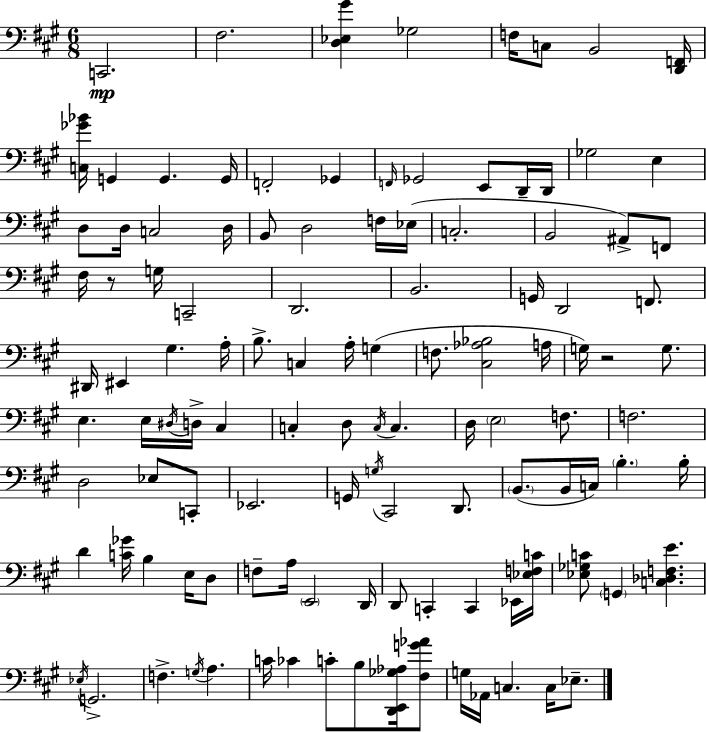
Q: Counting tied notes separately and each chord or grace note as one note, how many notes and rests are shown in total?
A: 115